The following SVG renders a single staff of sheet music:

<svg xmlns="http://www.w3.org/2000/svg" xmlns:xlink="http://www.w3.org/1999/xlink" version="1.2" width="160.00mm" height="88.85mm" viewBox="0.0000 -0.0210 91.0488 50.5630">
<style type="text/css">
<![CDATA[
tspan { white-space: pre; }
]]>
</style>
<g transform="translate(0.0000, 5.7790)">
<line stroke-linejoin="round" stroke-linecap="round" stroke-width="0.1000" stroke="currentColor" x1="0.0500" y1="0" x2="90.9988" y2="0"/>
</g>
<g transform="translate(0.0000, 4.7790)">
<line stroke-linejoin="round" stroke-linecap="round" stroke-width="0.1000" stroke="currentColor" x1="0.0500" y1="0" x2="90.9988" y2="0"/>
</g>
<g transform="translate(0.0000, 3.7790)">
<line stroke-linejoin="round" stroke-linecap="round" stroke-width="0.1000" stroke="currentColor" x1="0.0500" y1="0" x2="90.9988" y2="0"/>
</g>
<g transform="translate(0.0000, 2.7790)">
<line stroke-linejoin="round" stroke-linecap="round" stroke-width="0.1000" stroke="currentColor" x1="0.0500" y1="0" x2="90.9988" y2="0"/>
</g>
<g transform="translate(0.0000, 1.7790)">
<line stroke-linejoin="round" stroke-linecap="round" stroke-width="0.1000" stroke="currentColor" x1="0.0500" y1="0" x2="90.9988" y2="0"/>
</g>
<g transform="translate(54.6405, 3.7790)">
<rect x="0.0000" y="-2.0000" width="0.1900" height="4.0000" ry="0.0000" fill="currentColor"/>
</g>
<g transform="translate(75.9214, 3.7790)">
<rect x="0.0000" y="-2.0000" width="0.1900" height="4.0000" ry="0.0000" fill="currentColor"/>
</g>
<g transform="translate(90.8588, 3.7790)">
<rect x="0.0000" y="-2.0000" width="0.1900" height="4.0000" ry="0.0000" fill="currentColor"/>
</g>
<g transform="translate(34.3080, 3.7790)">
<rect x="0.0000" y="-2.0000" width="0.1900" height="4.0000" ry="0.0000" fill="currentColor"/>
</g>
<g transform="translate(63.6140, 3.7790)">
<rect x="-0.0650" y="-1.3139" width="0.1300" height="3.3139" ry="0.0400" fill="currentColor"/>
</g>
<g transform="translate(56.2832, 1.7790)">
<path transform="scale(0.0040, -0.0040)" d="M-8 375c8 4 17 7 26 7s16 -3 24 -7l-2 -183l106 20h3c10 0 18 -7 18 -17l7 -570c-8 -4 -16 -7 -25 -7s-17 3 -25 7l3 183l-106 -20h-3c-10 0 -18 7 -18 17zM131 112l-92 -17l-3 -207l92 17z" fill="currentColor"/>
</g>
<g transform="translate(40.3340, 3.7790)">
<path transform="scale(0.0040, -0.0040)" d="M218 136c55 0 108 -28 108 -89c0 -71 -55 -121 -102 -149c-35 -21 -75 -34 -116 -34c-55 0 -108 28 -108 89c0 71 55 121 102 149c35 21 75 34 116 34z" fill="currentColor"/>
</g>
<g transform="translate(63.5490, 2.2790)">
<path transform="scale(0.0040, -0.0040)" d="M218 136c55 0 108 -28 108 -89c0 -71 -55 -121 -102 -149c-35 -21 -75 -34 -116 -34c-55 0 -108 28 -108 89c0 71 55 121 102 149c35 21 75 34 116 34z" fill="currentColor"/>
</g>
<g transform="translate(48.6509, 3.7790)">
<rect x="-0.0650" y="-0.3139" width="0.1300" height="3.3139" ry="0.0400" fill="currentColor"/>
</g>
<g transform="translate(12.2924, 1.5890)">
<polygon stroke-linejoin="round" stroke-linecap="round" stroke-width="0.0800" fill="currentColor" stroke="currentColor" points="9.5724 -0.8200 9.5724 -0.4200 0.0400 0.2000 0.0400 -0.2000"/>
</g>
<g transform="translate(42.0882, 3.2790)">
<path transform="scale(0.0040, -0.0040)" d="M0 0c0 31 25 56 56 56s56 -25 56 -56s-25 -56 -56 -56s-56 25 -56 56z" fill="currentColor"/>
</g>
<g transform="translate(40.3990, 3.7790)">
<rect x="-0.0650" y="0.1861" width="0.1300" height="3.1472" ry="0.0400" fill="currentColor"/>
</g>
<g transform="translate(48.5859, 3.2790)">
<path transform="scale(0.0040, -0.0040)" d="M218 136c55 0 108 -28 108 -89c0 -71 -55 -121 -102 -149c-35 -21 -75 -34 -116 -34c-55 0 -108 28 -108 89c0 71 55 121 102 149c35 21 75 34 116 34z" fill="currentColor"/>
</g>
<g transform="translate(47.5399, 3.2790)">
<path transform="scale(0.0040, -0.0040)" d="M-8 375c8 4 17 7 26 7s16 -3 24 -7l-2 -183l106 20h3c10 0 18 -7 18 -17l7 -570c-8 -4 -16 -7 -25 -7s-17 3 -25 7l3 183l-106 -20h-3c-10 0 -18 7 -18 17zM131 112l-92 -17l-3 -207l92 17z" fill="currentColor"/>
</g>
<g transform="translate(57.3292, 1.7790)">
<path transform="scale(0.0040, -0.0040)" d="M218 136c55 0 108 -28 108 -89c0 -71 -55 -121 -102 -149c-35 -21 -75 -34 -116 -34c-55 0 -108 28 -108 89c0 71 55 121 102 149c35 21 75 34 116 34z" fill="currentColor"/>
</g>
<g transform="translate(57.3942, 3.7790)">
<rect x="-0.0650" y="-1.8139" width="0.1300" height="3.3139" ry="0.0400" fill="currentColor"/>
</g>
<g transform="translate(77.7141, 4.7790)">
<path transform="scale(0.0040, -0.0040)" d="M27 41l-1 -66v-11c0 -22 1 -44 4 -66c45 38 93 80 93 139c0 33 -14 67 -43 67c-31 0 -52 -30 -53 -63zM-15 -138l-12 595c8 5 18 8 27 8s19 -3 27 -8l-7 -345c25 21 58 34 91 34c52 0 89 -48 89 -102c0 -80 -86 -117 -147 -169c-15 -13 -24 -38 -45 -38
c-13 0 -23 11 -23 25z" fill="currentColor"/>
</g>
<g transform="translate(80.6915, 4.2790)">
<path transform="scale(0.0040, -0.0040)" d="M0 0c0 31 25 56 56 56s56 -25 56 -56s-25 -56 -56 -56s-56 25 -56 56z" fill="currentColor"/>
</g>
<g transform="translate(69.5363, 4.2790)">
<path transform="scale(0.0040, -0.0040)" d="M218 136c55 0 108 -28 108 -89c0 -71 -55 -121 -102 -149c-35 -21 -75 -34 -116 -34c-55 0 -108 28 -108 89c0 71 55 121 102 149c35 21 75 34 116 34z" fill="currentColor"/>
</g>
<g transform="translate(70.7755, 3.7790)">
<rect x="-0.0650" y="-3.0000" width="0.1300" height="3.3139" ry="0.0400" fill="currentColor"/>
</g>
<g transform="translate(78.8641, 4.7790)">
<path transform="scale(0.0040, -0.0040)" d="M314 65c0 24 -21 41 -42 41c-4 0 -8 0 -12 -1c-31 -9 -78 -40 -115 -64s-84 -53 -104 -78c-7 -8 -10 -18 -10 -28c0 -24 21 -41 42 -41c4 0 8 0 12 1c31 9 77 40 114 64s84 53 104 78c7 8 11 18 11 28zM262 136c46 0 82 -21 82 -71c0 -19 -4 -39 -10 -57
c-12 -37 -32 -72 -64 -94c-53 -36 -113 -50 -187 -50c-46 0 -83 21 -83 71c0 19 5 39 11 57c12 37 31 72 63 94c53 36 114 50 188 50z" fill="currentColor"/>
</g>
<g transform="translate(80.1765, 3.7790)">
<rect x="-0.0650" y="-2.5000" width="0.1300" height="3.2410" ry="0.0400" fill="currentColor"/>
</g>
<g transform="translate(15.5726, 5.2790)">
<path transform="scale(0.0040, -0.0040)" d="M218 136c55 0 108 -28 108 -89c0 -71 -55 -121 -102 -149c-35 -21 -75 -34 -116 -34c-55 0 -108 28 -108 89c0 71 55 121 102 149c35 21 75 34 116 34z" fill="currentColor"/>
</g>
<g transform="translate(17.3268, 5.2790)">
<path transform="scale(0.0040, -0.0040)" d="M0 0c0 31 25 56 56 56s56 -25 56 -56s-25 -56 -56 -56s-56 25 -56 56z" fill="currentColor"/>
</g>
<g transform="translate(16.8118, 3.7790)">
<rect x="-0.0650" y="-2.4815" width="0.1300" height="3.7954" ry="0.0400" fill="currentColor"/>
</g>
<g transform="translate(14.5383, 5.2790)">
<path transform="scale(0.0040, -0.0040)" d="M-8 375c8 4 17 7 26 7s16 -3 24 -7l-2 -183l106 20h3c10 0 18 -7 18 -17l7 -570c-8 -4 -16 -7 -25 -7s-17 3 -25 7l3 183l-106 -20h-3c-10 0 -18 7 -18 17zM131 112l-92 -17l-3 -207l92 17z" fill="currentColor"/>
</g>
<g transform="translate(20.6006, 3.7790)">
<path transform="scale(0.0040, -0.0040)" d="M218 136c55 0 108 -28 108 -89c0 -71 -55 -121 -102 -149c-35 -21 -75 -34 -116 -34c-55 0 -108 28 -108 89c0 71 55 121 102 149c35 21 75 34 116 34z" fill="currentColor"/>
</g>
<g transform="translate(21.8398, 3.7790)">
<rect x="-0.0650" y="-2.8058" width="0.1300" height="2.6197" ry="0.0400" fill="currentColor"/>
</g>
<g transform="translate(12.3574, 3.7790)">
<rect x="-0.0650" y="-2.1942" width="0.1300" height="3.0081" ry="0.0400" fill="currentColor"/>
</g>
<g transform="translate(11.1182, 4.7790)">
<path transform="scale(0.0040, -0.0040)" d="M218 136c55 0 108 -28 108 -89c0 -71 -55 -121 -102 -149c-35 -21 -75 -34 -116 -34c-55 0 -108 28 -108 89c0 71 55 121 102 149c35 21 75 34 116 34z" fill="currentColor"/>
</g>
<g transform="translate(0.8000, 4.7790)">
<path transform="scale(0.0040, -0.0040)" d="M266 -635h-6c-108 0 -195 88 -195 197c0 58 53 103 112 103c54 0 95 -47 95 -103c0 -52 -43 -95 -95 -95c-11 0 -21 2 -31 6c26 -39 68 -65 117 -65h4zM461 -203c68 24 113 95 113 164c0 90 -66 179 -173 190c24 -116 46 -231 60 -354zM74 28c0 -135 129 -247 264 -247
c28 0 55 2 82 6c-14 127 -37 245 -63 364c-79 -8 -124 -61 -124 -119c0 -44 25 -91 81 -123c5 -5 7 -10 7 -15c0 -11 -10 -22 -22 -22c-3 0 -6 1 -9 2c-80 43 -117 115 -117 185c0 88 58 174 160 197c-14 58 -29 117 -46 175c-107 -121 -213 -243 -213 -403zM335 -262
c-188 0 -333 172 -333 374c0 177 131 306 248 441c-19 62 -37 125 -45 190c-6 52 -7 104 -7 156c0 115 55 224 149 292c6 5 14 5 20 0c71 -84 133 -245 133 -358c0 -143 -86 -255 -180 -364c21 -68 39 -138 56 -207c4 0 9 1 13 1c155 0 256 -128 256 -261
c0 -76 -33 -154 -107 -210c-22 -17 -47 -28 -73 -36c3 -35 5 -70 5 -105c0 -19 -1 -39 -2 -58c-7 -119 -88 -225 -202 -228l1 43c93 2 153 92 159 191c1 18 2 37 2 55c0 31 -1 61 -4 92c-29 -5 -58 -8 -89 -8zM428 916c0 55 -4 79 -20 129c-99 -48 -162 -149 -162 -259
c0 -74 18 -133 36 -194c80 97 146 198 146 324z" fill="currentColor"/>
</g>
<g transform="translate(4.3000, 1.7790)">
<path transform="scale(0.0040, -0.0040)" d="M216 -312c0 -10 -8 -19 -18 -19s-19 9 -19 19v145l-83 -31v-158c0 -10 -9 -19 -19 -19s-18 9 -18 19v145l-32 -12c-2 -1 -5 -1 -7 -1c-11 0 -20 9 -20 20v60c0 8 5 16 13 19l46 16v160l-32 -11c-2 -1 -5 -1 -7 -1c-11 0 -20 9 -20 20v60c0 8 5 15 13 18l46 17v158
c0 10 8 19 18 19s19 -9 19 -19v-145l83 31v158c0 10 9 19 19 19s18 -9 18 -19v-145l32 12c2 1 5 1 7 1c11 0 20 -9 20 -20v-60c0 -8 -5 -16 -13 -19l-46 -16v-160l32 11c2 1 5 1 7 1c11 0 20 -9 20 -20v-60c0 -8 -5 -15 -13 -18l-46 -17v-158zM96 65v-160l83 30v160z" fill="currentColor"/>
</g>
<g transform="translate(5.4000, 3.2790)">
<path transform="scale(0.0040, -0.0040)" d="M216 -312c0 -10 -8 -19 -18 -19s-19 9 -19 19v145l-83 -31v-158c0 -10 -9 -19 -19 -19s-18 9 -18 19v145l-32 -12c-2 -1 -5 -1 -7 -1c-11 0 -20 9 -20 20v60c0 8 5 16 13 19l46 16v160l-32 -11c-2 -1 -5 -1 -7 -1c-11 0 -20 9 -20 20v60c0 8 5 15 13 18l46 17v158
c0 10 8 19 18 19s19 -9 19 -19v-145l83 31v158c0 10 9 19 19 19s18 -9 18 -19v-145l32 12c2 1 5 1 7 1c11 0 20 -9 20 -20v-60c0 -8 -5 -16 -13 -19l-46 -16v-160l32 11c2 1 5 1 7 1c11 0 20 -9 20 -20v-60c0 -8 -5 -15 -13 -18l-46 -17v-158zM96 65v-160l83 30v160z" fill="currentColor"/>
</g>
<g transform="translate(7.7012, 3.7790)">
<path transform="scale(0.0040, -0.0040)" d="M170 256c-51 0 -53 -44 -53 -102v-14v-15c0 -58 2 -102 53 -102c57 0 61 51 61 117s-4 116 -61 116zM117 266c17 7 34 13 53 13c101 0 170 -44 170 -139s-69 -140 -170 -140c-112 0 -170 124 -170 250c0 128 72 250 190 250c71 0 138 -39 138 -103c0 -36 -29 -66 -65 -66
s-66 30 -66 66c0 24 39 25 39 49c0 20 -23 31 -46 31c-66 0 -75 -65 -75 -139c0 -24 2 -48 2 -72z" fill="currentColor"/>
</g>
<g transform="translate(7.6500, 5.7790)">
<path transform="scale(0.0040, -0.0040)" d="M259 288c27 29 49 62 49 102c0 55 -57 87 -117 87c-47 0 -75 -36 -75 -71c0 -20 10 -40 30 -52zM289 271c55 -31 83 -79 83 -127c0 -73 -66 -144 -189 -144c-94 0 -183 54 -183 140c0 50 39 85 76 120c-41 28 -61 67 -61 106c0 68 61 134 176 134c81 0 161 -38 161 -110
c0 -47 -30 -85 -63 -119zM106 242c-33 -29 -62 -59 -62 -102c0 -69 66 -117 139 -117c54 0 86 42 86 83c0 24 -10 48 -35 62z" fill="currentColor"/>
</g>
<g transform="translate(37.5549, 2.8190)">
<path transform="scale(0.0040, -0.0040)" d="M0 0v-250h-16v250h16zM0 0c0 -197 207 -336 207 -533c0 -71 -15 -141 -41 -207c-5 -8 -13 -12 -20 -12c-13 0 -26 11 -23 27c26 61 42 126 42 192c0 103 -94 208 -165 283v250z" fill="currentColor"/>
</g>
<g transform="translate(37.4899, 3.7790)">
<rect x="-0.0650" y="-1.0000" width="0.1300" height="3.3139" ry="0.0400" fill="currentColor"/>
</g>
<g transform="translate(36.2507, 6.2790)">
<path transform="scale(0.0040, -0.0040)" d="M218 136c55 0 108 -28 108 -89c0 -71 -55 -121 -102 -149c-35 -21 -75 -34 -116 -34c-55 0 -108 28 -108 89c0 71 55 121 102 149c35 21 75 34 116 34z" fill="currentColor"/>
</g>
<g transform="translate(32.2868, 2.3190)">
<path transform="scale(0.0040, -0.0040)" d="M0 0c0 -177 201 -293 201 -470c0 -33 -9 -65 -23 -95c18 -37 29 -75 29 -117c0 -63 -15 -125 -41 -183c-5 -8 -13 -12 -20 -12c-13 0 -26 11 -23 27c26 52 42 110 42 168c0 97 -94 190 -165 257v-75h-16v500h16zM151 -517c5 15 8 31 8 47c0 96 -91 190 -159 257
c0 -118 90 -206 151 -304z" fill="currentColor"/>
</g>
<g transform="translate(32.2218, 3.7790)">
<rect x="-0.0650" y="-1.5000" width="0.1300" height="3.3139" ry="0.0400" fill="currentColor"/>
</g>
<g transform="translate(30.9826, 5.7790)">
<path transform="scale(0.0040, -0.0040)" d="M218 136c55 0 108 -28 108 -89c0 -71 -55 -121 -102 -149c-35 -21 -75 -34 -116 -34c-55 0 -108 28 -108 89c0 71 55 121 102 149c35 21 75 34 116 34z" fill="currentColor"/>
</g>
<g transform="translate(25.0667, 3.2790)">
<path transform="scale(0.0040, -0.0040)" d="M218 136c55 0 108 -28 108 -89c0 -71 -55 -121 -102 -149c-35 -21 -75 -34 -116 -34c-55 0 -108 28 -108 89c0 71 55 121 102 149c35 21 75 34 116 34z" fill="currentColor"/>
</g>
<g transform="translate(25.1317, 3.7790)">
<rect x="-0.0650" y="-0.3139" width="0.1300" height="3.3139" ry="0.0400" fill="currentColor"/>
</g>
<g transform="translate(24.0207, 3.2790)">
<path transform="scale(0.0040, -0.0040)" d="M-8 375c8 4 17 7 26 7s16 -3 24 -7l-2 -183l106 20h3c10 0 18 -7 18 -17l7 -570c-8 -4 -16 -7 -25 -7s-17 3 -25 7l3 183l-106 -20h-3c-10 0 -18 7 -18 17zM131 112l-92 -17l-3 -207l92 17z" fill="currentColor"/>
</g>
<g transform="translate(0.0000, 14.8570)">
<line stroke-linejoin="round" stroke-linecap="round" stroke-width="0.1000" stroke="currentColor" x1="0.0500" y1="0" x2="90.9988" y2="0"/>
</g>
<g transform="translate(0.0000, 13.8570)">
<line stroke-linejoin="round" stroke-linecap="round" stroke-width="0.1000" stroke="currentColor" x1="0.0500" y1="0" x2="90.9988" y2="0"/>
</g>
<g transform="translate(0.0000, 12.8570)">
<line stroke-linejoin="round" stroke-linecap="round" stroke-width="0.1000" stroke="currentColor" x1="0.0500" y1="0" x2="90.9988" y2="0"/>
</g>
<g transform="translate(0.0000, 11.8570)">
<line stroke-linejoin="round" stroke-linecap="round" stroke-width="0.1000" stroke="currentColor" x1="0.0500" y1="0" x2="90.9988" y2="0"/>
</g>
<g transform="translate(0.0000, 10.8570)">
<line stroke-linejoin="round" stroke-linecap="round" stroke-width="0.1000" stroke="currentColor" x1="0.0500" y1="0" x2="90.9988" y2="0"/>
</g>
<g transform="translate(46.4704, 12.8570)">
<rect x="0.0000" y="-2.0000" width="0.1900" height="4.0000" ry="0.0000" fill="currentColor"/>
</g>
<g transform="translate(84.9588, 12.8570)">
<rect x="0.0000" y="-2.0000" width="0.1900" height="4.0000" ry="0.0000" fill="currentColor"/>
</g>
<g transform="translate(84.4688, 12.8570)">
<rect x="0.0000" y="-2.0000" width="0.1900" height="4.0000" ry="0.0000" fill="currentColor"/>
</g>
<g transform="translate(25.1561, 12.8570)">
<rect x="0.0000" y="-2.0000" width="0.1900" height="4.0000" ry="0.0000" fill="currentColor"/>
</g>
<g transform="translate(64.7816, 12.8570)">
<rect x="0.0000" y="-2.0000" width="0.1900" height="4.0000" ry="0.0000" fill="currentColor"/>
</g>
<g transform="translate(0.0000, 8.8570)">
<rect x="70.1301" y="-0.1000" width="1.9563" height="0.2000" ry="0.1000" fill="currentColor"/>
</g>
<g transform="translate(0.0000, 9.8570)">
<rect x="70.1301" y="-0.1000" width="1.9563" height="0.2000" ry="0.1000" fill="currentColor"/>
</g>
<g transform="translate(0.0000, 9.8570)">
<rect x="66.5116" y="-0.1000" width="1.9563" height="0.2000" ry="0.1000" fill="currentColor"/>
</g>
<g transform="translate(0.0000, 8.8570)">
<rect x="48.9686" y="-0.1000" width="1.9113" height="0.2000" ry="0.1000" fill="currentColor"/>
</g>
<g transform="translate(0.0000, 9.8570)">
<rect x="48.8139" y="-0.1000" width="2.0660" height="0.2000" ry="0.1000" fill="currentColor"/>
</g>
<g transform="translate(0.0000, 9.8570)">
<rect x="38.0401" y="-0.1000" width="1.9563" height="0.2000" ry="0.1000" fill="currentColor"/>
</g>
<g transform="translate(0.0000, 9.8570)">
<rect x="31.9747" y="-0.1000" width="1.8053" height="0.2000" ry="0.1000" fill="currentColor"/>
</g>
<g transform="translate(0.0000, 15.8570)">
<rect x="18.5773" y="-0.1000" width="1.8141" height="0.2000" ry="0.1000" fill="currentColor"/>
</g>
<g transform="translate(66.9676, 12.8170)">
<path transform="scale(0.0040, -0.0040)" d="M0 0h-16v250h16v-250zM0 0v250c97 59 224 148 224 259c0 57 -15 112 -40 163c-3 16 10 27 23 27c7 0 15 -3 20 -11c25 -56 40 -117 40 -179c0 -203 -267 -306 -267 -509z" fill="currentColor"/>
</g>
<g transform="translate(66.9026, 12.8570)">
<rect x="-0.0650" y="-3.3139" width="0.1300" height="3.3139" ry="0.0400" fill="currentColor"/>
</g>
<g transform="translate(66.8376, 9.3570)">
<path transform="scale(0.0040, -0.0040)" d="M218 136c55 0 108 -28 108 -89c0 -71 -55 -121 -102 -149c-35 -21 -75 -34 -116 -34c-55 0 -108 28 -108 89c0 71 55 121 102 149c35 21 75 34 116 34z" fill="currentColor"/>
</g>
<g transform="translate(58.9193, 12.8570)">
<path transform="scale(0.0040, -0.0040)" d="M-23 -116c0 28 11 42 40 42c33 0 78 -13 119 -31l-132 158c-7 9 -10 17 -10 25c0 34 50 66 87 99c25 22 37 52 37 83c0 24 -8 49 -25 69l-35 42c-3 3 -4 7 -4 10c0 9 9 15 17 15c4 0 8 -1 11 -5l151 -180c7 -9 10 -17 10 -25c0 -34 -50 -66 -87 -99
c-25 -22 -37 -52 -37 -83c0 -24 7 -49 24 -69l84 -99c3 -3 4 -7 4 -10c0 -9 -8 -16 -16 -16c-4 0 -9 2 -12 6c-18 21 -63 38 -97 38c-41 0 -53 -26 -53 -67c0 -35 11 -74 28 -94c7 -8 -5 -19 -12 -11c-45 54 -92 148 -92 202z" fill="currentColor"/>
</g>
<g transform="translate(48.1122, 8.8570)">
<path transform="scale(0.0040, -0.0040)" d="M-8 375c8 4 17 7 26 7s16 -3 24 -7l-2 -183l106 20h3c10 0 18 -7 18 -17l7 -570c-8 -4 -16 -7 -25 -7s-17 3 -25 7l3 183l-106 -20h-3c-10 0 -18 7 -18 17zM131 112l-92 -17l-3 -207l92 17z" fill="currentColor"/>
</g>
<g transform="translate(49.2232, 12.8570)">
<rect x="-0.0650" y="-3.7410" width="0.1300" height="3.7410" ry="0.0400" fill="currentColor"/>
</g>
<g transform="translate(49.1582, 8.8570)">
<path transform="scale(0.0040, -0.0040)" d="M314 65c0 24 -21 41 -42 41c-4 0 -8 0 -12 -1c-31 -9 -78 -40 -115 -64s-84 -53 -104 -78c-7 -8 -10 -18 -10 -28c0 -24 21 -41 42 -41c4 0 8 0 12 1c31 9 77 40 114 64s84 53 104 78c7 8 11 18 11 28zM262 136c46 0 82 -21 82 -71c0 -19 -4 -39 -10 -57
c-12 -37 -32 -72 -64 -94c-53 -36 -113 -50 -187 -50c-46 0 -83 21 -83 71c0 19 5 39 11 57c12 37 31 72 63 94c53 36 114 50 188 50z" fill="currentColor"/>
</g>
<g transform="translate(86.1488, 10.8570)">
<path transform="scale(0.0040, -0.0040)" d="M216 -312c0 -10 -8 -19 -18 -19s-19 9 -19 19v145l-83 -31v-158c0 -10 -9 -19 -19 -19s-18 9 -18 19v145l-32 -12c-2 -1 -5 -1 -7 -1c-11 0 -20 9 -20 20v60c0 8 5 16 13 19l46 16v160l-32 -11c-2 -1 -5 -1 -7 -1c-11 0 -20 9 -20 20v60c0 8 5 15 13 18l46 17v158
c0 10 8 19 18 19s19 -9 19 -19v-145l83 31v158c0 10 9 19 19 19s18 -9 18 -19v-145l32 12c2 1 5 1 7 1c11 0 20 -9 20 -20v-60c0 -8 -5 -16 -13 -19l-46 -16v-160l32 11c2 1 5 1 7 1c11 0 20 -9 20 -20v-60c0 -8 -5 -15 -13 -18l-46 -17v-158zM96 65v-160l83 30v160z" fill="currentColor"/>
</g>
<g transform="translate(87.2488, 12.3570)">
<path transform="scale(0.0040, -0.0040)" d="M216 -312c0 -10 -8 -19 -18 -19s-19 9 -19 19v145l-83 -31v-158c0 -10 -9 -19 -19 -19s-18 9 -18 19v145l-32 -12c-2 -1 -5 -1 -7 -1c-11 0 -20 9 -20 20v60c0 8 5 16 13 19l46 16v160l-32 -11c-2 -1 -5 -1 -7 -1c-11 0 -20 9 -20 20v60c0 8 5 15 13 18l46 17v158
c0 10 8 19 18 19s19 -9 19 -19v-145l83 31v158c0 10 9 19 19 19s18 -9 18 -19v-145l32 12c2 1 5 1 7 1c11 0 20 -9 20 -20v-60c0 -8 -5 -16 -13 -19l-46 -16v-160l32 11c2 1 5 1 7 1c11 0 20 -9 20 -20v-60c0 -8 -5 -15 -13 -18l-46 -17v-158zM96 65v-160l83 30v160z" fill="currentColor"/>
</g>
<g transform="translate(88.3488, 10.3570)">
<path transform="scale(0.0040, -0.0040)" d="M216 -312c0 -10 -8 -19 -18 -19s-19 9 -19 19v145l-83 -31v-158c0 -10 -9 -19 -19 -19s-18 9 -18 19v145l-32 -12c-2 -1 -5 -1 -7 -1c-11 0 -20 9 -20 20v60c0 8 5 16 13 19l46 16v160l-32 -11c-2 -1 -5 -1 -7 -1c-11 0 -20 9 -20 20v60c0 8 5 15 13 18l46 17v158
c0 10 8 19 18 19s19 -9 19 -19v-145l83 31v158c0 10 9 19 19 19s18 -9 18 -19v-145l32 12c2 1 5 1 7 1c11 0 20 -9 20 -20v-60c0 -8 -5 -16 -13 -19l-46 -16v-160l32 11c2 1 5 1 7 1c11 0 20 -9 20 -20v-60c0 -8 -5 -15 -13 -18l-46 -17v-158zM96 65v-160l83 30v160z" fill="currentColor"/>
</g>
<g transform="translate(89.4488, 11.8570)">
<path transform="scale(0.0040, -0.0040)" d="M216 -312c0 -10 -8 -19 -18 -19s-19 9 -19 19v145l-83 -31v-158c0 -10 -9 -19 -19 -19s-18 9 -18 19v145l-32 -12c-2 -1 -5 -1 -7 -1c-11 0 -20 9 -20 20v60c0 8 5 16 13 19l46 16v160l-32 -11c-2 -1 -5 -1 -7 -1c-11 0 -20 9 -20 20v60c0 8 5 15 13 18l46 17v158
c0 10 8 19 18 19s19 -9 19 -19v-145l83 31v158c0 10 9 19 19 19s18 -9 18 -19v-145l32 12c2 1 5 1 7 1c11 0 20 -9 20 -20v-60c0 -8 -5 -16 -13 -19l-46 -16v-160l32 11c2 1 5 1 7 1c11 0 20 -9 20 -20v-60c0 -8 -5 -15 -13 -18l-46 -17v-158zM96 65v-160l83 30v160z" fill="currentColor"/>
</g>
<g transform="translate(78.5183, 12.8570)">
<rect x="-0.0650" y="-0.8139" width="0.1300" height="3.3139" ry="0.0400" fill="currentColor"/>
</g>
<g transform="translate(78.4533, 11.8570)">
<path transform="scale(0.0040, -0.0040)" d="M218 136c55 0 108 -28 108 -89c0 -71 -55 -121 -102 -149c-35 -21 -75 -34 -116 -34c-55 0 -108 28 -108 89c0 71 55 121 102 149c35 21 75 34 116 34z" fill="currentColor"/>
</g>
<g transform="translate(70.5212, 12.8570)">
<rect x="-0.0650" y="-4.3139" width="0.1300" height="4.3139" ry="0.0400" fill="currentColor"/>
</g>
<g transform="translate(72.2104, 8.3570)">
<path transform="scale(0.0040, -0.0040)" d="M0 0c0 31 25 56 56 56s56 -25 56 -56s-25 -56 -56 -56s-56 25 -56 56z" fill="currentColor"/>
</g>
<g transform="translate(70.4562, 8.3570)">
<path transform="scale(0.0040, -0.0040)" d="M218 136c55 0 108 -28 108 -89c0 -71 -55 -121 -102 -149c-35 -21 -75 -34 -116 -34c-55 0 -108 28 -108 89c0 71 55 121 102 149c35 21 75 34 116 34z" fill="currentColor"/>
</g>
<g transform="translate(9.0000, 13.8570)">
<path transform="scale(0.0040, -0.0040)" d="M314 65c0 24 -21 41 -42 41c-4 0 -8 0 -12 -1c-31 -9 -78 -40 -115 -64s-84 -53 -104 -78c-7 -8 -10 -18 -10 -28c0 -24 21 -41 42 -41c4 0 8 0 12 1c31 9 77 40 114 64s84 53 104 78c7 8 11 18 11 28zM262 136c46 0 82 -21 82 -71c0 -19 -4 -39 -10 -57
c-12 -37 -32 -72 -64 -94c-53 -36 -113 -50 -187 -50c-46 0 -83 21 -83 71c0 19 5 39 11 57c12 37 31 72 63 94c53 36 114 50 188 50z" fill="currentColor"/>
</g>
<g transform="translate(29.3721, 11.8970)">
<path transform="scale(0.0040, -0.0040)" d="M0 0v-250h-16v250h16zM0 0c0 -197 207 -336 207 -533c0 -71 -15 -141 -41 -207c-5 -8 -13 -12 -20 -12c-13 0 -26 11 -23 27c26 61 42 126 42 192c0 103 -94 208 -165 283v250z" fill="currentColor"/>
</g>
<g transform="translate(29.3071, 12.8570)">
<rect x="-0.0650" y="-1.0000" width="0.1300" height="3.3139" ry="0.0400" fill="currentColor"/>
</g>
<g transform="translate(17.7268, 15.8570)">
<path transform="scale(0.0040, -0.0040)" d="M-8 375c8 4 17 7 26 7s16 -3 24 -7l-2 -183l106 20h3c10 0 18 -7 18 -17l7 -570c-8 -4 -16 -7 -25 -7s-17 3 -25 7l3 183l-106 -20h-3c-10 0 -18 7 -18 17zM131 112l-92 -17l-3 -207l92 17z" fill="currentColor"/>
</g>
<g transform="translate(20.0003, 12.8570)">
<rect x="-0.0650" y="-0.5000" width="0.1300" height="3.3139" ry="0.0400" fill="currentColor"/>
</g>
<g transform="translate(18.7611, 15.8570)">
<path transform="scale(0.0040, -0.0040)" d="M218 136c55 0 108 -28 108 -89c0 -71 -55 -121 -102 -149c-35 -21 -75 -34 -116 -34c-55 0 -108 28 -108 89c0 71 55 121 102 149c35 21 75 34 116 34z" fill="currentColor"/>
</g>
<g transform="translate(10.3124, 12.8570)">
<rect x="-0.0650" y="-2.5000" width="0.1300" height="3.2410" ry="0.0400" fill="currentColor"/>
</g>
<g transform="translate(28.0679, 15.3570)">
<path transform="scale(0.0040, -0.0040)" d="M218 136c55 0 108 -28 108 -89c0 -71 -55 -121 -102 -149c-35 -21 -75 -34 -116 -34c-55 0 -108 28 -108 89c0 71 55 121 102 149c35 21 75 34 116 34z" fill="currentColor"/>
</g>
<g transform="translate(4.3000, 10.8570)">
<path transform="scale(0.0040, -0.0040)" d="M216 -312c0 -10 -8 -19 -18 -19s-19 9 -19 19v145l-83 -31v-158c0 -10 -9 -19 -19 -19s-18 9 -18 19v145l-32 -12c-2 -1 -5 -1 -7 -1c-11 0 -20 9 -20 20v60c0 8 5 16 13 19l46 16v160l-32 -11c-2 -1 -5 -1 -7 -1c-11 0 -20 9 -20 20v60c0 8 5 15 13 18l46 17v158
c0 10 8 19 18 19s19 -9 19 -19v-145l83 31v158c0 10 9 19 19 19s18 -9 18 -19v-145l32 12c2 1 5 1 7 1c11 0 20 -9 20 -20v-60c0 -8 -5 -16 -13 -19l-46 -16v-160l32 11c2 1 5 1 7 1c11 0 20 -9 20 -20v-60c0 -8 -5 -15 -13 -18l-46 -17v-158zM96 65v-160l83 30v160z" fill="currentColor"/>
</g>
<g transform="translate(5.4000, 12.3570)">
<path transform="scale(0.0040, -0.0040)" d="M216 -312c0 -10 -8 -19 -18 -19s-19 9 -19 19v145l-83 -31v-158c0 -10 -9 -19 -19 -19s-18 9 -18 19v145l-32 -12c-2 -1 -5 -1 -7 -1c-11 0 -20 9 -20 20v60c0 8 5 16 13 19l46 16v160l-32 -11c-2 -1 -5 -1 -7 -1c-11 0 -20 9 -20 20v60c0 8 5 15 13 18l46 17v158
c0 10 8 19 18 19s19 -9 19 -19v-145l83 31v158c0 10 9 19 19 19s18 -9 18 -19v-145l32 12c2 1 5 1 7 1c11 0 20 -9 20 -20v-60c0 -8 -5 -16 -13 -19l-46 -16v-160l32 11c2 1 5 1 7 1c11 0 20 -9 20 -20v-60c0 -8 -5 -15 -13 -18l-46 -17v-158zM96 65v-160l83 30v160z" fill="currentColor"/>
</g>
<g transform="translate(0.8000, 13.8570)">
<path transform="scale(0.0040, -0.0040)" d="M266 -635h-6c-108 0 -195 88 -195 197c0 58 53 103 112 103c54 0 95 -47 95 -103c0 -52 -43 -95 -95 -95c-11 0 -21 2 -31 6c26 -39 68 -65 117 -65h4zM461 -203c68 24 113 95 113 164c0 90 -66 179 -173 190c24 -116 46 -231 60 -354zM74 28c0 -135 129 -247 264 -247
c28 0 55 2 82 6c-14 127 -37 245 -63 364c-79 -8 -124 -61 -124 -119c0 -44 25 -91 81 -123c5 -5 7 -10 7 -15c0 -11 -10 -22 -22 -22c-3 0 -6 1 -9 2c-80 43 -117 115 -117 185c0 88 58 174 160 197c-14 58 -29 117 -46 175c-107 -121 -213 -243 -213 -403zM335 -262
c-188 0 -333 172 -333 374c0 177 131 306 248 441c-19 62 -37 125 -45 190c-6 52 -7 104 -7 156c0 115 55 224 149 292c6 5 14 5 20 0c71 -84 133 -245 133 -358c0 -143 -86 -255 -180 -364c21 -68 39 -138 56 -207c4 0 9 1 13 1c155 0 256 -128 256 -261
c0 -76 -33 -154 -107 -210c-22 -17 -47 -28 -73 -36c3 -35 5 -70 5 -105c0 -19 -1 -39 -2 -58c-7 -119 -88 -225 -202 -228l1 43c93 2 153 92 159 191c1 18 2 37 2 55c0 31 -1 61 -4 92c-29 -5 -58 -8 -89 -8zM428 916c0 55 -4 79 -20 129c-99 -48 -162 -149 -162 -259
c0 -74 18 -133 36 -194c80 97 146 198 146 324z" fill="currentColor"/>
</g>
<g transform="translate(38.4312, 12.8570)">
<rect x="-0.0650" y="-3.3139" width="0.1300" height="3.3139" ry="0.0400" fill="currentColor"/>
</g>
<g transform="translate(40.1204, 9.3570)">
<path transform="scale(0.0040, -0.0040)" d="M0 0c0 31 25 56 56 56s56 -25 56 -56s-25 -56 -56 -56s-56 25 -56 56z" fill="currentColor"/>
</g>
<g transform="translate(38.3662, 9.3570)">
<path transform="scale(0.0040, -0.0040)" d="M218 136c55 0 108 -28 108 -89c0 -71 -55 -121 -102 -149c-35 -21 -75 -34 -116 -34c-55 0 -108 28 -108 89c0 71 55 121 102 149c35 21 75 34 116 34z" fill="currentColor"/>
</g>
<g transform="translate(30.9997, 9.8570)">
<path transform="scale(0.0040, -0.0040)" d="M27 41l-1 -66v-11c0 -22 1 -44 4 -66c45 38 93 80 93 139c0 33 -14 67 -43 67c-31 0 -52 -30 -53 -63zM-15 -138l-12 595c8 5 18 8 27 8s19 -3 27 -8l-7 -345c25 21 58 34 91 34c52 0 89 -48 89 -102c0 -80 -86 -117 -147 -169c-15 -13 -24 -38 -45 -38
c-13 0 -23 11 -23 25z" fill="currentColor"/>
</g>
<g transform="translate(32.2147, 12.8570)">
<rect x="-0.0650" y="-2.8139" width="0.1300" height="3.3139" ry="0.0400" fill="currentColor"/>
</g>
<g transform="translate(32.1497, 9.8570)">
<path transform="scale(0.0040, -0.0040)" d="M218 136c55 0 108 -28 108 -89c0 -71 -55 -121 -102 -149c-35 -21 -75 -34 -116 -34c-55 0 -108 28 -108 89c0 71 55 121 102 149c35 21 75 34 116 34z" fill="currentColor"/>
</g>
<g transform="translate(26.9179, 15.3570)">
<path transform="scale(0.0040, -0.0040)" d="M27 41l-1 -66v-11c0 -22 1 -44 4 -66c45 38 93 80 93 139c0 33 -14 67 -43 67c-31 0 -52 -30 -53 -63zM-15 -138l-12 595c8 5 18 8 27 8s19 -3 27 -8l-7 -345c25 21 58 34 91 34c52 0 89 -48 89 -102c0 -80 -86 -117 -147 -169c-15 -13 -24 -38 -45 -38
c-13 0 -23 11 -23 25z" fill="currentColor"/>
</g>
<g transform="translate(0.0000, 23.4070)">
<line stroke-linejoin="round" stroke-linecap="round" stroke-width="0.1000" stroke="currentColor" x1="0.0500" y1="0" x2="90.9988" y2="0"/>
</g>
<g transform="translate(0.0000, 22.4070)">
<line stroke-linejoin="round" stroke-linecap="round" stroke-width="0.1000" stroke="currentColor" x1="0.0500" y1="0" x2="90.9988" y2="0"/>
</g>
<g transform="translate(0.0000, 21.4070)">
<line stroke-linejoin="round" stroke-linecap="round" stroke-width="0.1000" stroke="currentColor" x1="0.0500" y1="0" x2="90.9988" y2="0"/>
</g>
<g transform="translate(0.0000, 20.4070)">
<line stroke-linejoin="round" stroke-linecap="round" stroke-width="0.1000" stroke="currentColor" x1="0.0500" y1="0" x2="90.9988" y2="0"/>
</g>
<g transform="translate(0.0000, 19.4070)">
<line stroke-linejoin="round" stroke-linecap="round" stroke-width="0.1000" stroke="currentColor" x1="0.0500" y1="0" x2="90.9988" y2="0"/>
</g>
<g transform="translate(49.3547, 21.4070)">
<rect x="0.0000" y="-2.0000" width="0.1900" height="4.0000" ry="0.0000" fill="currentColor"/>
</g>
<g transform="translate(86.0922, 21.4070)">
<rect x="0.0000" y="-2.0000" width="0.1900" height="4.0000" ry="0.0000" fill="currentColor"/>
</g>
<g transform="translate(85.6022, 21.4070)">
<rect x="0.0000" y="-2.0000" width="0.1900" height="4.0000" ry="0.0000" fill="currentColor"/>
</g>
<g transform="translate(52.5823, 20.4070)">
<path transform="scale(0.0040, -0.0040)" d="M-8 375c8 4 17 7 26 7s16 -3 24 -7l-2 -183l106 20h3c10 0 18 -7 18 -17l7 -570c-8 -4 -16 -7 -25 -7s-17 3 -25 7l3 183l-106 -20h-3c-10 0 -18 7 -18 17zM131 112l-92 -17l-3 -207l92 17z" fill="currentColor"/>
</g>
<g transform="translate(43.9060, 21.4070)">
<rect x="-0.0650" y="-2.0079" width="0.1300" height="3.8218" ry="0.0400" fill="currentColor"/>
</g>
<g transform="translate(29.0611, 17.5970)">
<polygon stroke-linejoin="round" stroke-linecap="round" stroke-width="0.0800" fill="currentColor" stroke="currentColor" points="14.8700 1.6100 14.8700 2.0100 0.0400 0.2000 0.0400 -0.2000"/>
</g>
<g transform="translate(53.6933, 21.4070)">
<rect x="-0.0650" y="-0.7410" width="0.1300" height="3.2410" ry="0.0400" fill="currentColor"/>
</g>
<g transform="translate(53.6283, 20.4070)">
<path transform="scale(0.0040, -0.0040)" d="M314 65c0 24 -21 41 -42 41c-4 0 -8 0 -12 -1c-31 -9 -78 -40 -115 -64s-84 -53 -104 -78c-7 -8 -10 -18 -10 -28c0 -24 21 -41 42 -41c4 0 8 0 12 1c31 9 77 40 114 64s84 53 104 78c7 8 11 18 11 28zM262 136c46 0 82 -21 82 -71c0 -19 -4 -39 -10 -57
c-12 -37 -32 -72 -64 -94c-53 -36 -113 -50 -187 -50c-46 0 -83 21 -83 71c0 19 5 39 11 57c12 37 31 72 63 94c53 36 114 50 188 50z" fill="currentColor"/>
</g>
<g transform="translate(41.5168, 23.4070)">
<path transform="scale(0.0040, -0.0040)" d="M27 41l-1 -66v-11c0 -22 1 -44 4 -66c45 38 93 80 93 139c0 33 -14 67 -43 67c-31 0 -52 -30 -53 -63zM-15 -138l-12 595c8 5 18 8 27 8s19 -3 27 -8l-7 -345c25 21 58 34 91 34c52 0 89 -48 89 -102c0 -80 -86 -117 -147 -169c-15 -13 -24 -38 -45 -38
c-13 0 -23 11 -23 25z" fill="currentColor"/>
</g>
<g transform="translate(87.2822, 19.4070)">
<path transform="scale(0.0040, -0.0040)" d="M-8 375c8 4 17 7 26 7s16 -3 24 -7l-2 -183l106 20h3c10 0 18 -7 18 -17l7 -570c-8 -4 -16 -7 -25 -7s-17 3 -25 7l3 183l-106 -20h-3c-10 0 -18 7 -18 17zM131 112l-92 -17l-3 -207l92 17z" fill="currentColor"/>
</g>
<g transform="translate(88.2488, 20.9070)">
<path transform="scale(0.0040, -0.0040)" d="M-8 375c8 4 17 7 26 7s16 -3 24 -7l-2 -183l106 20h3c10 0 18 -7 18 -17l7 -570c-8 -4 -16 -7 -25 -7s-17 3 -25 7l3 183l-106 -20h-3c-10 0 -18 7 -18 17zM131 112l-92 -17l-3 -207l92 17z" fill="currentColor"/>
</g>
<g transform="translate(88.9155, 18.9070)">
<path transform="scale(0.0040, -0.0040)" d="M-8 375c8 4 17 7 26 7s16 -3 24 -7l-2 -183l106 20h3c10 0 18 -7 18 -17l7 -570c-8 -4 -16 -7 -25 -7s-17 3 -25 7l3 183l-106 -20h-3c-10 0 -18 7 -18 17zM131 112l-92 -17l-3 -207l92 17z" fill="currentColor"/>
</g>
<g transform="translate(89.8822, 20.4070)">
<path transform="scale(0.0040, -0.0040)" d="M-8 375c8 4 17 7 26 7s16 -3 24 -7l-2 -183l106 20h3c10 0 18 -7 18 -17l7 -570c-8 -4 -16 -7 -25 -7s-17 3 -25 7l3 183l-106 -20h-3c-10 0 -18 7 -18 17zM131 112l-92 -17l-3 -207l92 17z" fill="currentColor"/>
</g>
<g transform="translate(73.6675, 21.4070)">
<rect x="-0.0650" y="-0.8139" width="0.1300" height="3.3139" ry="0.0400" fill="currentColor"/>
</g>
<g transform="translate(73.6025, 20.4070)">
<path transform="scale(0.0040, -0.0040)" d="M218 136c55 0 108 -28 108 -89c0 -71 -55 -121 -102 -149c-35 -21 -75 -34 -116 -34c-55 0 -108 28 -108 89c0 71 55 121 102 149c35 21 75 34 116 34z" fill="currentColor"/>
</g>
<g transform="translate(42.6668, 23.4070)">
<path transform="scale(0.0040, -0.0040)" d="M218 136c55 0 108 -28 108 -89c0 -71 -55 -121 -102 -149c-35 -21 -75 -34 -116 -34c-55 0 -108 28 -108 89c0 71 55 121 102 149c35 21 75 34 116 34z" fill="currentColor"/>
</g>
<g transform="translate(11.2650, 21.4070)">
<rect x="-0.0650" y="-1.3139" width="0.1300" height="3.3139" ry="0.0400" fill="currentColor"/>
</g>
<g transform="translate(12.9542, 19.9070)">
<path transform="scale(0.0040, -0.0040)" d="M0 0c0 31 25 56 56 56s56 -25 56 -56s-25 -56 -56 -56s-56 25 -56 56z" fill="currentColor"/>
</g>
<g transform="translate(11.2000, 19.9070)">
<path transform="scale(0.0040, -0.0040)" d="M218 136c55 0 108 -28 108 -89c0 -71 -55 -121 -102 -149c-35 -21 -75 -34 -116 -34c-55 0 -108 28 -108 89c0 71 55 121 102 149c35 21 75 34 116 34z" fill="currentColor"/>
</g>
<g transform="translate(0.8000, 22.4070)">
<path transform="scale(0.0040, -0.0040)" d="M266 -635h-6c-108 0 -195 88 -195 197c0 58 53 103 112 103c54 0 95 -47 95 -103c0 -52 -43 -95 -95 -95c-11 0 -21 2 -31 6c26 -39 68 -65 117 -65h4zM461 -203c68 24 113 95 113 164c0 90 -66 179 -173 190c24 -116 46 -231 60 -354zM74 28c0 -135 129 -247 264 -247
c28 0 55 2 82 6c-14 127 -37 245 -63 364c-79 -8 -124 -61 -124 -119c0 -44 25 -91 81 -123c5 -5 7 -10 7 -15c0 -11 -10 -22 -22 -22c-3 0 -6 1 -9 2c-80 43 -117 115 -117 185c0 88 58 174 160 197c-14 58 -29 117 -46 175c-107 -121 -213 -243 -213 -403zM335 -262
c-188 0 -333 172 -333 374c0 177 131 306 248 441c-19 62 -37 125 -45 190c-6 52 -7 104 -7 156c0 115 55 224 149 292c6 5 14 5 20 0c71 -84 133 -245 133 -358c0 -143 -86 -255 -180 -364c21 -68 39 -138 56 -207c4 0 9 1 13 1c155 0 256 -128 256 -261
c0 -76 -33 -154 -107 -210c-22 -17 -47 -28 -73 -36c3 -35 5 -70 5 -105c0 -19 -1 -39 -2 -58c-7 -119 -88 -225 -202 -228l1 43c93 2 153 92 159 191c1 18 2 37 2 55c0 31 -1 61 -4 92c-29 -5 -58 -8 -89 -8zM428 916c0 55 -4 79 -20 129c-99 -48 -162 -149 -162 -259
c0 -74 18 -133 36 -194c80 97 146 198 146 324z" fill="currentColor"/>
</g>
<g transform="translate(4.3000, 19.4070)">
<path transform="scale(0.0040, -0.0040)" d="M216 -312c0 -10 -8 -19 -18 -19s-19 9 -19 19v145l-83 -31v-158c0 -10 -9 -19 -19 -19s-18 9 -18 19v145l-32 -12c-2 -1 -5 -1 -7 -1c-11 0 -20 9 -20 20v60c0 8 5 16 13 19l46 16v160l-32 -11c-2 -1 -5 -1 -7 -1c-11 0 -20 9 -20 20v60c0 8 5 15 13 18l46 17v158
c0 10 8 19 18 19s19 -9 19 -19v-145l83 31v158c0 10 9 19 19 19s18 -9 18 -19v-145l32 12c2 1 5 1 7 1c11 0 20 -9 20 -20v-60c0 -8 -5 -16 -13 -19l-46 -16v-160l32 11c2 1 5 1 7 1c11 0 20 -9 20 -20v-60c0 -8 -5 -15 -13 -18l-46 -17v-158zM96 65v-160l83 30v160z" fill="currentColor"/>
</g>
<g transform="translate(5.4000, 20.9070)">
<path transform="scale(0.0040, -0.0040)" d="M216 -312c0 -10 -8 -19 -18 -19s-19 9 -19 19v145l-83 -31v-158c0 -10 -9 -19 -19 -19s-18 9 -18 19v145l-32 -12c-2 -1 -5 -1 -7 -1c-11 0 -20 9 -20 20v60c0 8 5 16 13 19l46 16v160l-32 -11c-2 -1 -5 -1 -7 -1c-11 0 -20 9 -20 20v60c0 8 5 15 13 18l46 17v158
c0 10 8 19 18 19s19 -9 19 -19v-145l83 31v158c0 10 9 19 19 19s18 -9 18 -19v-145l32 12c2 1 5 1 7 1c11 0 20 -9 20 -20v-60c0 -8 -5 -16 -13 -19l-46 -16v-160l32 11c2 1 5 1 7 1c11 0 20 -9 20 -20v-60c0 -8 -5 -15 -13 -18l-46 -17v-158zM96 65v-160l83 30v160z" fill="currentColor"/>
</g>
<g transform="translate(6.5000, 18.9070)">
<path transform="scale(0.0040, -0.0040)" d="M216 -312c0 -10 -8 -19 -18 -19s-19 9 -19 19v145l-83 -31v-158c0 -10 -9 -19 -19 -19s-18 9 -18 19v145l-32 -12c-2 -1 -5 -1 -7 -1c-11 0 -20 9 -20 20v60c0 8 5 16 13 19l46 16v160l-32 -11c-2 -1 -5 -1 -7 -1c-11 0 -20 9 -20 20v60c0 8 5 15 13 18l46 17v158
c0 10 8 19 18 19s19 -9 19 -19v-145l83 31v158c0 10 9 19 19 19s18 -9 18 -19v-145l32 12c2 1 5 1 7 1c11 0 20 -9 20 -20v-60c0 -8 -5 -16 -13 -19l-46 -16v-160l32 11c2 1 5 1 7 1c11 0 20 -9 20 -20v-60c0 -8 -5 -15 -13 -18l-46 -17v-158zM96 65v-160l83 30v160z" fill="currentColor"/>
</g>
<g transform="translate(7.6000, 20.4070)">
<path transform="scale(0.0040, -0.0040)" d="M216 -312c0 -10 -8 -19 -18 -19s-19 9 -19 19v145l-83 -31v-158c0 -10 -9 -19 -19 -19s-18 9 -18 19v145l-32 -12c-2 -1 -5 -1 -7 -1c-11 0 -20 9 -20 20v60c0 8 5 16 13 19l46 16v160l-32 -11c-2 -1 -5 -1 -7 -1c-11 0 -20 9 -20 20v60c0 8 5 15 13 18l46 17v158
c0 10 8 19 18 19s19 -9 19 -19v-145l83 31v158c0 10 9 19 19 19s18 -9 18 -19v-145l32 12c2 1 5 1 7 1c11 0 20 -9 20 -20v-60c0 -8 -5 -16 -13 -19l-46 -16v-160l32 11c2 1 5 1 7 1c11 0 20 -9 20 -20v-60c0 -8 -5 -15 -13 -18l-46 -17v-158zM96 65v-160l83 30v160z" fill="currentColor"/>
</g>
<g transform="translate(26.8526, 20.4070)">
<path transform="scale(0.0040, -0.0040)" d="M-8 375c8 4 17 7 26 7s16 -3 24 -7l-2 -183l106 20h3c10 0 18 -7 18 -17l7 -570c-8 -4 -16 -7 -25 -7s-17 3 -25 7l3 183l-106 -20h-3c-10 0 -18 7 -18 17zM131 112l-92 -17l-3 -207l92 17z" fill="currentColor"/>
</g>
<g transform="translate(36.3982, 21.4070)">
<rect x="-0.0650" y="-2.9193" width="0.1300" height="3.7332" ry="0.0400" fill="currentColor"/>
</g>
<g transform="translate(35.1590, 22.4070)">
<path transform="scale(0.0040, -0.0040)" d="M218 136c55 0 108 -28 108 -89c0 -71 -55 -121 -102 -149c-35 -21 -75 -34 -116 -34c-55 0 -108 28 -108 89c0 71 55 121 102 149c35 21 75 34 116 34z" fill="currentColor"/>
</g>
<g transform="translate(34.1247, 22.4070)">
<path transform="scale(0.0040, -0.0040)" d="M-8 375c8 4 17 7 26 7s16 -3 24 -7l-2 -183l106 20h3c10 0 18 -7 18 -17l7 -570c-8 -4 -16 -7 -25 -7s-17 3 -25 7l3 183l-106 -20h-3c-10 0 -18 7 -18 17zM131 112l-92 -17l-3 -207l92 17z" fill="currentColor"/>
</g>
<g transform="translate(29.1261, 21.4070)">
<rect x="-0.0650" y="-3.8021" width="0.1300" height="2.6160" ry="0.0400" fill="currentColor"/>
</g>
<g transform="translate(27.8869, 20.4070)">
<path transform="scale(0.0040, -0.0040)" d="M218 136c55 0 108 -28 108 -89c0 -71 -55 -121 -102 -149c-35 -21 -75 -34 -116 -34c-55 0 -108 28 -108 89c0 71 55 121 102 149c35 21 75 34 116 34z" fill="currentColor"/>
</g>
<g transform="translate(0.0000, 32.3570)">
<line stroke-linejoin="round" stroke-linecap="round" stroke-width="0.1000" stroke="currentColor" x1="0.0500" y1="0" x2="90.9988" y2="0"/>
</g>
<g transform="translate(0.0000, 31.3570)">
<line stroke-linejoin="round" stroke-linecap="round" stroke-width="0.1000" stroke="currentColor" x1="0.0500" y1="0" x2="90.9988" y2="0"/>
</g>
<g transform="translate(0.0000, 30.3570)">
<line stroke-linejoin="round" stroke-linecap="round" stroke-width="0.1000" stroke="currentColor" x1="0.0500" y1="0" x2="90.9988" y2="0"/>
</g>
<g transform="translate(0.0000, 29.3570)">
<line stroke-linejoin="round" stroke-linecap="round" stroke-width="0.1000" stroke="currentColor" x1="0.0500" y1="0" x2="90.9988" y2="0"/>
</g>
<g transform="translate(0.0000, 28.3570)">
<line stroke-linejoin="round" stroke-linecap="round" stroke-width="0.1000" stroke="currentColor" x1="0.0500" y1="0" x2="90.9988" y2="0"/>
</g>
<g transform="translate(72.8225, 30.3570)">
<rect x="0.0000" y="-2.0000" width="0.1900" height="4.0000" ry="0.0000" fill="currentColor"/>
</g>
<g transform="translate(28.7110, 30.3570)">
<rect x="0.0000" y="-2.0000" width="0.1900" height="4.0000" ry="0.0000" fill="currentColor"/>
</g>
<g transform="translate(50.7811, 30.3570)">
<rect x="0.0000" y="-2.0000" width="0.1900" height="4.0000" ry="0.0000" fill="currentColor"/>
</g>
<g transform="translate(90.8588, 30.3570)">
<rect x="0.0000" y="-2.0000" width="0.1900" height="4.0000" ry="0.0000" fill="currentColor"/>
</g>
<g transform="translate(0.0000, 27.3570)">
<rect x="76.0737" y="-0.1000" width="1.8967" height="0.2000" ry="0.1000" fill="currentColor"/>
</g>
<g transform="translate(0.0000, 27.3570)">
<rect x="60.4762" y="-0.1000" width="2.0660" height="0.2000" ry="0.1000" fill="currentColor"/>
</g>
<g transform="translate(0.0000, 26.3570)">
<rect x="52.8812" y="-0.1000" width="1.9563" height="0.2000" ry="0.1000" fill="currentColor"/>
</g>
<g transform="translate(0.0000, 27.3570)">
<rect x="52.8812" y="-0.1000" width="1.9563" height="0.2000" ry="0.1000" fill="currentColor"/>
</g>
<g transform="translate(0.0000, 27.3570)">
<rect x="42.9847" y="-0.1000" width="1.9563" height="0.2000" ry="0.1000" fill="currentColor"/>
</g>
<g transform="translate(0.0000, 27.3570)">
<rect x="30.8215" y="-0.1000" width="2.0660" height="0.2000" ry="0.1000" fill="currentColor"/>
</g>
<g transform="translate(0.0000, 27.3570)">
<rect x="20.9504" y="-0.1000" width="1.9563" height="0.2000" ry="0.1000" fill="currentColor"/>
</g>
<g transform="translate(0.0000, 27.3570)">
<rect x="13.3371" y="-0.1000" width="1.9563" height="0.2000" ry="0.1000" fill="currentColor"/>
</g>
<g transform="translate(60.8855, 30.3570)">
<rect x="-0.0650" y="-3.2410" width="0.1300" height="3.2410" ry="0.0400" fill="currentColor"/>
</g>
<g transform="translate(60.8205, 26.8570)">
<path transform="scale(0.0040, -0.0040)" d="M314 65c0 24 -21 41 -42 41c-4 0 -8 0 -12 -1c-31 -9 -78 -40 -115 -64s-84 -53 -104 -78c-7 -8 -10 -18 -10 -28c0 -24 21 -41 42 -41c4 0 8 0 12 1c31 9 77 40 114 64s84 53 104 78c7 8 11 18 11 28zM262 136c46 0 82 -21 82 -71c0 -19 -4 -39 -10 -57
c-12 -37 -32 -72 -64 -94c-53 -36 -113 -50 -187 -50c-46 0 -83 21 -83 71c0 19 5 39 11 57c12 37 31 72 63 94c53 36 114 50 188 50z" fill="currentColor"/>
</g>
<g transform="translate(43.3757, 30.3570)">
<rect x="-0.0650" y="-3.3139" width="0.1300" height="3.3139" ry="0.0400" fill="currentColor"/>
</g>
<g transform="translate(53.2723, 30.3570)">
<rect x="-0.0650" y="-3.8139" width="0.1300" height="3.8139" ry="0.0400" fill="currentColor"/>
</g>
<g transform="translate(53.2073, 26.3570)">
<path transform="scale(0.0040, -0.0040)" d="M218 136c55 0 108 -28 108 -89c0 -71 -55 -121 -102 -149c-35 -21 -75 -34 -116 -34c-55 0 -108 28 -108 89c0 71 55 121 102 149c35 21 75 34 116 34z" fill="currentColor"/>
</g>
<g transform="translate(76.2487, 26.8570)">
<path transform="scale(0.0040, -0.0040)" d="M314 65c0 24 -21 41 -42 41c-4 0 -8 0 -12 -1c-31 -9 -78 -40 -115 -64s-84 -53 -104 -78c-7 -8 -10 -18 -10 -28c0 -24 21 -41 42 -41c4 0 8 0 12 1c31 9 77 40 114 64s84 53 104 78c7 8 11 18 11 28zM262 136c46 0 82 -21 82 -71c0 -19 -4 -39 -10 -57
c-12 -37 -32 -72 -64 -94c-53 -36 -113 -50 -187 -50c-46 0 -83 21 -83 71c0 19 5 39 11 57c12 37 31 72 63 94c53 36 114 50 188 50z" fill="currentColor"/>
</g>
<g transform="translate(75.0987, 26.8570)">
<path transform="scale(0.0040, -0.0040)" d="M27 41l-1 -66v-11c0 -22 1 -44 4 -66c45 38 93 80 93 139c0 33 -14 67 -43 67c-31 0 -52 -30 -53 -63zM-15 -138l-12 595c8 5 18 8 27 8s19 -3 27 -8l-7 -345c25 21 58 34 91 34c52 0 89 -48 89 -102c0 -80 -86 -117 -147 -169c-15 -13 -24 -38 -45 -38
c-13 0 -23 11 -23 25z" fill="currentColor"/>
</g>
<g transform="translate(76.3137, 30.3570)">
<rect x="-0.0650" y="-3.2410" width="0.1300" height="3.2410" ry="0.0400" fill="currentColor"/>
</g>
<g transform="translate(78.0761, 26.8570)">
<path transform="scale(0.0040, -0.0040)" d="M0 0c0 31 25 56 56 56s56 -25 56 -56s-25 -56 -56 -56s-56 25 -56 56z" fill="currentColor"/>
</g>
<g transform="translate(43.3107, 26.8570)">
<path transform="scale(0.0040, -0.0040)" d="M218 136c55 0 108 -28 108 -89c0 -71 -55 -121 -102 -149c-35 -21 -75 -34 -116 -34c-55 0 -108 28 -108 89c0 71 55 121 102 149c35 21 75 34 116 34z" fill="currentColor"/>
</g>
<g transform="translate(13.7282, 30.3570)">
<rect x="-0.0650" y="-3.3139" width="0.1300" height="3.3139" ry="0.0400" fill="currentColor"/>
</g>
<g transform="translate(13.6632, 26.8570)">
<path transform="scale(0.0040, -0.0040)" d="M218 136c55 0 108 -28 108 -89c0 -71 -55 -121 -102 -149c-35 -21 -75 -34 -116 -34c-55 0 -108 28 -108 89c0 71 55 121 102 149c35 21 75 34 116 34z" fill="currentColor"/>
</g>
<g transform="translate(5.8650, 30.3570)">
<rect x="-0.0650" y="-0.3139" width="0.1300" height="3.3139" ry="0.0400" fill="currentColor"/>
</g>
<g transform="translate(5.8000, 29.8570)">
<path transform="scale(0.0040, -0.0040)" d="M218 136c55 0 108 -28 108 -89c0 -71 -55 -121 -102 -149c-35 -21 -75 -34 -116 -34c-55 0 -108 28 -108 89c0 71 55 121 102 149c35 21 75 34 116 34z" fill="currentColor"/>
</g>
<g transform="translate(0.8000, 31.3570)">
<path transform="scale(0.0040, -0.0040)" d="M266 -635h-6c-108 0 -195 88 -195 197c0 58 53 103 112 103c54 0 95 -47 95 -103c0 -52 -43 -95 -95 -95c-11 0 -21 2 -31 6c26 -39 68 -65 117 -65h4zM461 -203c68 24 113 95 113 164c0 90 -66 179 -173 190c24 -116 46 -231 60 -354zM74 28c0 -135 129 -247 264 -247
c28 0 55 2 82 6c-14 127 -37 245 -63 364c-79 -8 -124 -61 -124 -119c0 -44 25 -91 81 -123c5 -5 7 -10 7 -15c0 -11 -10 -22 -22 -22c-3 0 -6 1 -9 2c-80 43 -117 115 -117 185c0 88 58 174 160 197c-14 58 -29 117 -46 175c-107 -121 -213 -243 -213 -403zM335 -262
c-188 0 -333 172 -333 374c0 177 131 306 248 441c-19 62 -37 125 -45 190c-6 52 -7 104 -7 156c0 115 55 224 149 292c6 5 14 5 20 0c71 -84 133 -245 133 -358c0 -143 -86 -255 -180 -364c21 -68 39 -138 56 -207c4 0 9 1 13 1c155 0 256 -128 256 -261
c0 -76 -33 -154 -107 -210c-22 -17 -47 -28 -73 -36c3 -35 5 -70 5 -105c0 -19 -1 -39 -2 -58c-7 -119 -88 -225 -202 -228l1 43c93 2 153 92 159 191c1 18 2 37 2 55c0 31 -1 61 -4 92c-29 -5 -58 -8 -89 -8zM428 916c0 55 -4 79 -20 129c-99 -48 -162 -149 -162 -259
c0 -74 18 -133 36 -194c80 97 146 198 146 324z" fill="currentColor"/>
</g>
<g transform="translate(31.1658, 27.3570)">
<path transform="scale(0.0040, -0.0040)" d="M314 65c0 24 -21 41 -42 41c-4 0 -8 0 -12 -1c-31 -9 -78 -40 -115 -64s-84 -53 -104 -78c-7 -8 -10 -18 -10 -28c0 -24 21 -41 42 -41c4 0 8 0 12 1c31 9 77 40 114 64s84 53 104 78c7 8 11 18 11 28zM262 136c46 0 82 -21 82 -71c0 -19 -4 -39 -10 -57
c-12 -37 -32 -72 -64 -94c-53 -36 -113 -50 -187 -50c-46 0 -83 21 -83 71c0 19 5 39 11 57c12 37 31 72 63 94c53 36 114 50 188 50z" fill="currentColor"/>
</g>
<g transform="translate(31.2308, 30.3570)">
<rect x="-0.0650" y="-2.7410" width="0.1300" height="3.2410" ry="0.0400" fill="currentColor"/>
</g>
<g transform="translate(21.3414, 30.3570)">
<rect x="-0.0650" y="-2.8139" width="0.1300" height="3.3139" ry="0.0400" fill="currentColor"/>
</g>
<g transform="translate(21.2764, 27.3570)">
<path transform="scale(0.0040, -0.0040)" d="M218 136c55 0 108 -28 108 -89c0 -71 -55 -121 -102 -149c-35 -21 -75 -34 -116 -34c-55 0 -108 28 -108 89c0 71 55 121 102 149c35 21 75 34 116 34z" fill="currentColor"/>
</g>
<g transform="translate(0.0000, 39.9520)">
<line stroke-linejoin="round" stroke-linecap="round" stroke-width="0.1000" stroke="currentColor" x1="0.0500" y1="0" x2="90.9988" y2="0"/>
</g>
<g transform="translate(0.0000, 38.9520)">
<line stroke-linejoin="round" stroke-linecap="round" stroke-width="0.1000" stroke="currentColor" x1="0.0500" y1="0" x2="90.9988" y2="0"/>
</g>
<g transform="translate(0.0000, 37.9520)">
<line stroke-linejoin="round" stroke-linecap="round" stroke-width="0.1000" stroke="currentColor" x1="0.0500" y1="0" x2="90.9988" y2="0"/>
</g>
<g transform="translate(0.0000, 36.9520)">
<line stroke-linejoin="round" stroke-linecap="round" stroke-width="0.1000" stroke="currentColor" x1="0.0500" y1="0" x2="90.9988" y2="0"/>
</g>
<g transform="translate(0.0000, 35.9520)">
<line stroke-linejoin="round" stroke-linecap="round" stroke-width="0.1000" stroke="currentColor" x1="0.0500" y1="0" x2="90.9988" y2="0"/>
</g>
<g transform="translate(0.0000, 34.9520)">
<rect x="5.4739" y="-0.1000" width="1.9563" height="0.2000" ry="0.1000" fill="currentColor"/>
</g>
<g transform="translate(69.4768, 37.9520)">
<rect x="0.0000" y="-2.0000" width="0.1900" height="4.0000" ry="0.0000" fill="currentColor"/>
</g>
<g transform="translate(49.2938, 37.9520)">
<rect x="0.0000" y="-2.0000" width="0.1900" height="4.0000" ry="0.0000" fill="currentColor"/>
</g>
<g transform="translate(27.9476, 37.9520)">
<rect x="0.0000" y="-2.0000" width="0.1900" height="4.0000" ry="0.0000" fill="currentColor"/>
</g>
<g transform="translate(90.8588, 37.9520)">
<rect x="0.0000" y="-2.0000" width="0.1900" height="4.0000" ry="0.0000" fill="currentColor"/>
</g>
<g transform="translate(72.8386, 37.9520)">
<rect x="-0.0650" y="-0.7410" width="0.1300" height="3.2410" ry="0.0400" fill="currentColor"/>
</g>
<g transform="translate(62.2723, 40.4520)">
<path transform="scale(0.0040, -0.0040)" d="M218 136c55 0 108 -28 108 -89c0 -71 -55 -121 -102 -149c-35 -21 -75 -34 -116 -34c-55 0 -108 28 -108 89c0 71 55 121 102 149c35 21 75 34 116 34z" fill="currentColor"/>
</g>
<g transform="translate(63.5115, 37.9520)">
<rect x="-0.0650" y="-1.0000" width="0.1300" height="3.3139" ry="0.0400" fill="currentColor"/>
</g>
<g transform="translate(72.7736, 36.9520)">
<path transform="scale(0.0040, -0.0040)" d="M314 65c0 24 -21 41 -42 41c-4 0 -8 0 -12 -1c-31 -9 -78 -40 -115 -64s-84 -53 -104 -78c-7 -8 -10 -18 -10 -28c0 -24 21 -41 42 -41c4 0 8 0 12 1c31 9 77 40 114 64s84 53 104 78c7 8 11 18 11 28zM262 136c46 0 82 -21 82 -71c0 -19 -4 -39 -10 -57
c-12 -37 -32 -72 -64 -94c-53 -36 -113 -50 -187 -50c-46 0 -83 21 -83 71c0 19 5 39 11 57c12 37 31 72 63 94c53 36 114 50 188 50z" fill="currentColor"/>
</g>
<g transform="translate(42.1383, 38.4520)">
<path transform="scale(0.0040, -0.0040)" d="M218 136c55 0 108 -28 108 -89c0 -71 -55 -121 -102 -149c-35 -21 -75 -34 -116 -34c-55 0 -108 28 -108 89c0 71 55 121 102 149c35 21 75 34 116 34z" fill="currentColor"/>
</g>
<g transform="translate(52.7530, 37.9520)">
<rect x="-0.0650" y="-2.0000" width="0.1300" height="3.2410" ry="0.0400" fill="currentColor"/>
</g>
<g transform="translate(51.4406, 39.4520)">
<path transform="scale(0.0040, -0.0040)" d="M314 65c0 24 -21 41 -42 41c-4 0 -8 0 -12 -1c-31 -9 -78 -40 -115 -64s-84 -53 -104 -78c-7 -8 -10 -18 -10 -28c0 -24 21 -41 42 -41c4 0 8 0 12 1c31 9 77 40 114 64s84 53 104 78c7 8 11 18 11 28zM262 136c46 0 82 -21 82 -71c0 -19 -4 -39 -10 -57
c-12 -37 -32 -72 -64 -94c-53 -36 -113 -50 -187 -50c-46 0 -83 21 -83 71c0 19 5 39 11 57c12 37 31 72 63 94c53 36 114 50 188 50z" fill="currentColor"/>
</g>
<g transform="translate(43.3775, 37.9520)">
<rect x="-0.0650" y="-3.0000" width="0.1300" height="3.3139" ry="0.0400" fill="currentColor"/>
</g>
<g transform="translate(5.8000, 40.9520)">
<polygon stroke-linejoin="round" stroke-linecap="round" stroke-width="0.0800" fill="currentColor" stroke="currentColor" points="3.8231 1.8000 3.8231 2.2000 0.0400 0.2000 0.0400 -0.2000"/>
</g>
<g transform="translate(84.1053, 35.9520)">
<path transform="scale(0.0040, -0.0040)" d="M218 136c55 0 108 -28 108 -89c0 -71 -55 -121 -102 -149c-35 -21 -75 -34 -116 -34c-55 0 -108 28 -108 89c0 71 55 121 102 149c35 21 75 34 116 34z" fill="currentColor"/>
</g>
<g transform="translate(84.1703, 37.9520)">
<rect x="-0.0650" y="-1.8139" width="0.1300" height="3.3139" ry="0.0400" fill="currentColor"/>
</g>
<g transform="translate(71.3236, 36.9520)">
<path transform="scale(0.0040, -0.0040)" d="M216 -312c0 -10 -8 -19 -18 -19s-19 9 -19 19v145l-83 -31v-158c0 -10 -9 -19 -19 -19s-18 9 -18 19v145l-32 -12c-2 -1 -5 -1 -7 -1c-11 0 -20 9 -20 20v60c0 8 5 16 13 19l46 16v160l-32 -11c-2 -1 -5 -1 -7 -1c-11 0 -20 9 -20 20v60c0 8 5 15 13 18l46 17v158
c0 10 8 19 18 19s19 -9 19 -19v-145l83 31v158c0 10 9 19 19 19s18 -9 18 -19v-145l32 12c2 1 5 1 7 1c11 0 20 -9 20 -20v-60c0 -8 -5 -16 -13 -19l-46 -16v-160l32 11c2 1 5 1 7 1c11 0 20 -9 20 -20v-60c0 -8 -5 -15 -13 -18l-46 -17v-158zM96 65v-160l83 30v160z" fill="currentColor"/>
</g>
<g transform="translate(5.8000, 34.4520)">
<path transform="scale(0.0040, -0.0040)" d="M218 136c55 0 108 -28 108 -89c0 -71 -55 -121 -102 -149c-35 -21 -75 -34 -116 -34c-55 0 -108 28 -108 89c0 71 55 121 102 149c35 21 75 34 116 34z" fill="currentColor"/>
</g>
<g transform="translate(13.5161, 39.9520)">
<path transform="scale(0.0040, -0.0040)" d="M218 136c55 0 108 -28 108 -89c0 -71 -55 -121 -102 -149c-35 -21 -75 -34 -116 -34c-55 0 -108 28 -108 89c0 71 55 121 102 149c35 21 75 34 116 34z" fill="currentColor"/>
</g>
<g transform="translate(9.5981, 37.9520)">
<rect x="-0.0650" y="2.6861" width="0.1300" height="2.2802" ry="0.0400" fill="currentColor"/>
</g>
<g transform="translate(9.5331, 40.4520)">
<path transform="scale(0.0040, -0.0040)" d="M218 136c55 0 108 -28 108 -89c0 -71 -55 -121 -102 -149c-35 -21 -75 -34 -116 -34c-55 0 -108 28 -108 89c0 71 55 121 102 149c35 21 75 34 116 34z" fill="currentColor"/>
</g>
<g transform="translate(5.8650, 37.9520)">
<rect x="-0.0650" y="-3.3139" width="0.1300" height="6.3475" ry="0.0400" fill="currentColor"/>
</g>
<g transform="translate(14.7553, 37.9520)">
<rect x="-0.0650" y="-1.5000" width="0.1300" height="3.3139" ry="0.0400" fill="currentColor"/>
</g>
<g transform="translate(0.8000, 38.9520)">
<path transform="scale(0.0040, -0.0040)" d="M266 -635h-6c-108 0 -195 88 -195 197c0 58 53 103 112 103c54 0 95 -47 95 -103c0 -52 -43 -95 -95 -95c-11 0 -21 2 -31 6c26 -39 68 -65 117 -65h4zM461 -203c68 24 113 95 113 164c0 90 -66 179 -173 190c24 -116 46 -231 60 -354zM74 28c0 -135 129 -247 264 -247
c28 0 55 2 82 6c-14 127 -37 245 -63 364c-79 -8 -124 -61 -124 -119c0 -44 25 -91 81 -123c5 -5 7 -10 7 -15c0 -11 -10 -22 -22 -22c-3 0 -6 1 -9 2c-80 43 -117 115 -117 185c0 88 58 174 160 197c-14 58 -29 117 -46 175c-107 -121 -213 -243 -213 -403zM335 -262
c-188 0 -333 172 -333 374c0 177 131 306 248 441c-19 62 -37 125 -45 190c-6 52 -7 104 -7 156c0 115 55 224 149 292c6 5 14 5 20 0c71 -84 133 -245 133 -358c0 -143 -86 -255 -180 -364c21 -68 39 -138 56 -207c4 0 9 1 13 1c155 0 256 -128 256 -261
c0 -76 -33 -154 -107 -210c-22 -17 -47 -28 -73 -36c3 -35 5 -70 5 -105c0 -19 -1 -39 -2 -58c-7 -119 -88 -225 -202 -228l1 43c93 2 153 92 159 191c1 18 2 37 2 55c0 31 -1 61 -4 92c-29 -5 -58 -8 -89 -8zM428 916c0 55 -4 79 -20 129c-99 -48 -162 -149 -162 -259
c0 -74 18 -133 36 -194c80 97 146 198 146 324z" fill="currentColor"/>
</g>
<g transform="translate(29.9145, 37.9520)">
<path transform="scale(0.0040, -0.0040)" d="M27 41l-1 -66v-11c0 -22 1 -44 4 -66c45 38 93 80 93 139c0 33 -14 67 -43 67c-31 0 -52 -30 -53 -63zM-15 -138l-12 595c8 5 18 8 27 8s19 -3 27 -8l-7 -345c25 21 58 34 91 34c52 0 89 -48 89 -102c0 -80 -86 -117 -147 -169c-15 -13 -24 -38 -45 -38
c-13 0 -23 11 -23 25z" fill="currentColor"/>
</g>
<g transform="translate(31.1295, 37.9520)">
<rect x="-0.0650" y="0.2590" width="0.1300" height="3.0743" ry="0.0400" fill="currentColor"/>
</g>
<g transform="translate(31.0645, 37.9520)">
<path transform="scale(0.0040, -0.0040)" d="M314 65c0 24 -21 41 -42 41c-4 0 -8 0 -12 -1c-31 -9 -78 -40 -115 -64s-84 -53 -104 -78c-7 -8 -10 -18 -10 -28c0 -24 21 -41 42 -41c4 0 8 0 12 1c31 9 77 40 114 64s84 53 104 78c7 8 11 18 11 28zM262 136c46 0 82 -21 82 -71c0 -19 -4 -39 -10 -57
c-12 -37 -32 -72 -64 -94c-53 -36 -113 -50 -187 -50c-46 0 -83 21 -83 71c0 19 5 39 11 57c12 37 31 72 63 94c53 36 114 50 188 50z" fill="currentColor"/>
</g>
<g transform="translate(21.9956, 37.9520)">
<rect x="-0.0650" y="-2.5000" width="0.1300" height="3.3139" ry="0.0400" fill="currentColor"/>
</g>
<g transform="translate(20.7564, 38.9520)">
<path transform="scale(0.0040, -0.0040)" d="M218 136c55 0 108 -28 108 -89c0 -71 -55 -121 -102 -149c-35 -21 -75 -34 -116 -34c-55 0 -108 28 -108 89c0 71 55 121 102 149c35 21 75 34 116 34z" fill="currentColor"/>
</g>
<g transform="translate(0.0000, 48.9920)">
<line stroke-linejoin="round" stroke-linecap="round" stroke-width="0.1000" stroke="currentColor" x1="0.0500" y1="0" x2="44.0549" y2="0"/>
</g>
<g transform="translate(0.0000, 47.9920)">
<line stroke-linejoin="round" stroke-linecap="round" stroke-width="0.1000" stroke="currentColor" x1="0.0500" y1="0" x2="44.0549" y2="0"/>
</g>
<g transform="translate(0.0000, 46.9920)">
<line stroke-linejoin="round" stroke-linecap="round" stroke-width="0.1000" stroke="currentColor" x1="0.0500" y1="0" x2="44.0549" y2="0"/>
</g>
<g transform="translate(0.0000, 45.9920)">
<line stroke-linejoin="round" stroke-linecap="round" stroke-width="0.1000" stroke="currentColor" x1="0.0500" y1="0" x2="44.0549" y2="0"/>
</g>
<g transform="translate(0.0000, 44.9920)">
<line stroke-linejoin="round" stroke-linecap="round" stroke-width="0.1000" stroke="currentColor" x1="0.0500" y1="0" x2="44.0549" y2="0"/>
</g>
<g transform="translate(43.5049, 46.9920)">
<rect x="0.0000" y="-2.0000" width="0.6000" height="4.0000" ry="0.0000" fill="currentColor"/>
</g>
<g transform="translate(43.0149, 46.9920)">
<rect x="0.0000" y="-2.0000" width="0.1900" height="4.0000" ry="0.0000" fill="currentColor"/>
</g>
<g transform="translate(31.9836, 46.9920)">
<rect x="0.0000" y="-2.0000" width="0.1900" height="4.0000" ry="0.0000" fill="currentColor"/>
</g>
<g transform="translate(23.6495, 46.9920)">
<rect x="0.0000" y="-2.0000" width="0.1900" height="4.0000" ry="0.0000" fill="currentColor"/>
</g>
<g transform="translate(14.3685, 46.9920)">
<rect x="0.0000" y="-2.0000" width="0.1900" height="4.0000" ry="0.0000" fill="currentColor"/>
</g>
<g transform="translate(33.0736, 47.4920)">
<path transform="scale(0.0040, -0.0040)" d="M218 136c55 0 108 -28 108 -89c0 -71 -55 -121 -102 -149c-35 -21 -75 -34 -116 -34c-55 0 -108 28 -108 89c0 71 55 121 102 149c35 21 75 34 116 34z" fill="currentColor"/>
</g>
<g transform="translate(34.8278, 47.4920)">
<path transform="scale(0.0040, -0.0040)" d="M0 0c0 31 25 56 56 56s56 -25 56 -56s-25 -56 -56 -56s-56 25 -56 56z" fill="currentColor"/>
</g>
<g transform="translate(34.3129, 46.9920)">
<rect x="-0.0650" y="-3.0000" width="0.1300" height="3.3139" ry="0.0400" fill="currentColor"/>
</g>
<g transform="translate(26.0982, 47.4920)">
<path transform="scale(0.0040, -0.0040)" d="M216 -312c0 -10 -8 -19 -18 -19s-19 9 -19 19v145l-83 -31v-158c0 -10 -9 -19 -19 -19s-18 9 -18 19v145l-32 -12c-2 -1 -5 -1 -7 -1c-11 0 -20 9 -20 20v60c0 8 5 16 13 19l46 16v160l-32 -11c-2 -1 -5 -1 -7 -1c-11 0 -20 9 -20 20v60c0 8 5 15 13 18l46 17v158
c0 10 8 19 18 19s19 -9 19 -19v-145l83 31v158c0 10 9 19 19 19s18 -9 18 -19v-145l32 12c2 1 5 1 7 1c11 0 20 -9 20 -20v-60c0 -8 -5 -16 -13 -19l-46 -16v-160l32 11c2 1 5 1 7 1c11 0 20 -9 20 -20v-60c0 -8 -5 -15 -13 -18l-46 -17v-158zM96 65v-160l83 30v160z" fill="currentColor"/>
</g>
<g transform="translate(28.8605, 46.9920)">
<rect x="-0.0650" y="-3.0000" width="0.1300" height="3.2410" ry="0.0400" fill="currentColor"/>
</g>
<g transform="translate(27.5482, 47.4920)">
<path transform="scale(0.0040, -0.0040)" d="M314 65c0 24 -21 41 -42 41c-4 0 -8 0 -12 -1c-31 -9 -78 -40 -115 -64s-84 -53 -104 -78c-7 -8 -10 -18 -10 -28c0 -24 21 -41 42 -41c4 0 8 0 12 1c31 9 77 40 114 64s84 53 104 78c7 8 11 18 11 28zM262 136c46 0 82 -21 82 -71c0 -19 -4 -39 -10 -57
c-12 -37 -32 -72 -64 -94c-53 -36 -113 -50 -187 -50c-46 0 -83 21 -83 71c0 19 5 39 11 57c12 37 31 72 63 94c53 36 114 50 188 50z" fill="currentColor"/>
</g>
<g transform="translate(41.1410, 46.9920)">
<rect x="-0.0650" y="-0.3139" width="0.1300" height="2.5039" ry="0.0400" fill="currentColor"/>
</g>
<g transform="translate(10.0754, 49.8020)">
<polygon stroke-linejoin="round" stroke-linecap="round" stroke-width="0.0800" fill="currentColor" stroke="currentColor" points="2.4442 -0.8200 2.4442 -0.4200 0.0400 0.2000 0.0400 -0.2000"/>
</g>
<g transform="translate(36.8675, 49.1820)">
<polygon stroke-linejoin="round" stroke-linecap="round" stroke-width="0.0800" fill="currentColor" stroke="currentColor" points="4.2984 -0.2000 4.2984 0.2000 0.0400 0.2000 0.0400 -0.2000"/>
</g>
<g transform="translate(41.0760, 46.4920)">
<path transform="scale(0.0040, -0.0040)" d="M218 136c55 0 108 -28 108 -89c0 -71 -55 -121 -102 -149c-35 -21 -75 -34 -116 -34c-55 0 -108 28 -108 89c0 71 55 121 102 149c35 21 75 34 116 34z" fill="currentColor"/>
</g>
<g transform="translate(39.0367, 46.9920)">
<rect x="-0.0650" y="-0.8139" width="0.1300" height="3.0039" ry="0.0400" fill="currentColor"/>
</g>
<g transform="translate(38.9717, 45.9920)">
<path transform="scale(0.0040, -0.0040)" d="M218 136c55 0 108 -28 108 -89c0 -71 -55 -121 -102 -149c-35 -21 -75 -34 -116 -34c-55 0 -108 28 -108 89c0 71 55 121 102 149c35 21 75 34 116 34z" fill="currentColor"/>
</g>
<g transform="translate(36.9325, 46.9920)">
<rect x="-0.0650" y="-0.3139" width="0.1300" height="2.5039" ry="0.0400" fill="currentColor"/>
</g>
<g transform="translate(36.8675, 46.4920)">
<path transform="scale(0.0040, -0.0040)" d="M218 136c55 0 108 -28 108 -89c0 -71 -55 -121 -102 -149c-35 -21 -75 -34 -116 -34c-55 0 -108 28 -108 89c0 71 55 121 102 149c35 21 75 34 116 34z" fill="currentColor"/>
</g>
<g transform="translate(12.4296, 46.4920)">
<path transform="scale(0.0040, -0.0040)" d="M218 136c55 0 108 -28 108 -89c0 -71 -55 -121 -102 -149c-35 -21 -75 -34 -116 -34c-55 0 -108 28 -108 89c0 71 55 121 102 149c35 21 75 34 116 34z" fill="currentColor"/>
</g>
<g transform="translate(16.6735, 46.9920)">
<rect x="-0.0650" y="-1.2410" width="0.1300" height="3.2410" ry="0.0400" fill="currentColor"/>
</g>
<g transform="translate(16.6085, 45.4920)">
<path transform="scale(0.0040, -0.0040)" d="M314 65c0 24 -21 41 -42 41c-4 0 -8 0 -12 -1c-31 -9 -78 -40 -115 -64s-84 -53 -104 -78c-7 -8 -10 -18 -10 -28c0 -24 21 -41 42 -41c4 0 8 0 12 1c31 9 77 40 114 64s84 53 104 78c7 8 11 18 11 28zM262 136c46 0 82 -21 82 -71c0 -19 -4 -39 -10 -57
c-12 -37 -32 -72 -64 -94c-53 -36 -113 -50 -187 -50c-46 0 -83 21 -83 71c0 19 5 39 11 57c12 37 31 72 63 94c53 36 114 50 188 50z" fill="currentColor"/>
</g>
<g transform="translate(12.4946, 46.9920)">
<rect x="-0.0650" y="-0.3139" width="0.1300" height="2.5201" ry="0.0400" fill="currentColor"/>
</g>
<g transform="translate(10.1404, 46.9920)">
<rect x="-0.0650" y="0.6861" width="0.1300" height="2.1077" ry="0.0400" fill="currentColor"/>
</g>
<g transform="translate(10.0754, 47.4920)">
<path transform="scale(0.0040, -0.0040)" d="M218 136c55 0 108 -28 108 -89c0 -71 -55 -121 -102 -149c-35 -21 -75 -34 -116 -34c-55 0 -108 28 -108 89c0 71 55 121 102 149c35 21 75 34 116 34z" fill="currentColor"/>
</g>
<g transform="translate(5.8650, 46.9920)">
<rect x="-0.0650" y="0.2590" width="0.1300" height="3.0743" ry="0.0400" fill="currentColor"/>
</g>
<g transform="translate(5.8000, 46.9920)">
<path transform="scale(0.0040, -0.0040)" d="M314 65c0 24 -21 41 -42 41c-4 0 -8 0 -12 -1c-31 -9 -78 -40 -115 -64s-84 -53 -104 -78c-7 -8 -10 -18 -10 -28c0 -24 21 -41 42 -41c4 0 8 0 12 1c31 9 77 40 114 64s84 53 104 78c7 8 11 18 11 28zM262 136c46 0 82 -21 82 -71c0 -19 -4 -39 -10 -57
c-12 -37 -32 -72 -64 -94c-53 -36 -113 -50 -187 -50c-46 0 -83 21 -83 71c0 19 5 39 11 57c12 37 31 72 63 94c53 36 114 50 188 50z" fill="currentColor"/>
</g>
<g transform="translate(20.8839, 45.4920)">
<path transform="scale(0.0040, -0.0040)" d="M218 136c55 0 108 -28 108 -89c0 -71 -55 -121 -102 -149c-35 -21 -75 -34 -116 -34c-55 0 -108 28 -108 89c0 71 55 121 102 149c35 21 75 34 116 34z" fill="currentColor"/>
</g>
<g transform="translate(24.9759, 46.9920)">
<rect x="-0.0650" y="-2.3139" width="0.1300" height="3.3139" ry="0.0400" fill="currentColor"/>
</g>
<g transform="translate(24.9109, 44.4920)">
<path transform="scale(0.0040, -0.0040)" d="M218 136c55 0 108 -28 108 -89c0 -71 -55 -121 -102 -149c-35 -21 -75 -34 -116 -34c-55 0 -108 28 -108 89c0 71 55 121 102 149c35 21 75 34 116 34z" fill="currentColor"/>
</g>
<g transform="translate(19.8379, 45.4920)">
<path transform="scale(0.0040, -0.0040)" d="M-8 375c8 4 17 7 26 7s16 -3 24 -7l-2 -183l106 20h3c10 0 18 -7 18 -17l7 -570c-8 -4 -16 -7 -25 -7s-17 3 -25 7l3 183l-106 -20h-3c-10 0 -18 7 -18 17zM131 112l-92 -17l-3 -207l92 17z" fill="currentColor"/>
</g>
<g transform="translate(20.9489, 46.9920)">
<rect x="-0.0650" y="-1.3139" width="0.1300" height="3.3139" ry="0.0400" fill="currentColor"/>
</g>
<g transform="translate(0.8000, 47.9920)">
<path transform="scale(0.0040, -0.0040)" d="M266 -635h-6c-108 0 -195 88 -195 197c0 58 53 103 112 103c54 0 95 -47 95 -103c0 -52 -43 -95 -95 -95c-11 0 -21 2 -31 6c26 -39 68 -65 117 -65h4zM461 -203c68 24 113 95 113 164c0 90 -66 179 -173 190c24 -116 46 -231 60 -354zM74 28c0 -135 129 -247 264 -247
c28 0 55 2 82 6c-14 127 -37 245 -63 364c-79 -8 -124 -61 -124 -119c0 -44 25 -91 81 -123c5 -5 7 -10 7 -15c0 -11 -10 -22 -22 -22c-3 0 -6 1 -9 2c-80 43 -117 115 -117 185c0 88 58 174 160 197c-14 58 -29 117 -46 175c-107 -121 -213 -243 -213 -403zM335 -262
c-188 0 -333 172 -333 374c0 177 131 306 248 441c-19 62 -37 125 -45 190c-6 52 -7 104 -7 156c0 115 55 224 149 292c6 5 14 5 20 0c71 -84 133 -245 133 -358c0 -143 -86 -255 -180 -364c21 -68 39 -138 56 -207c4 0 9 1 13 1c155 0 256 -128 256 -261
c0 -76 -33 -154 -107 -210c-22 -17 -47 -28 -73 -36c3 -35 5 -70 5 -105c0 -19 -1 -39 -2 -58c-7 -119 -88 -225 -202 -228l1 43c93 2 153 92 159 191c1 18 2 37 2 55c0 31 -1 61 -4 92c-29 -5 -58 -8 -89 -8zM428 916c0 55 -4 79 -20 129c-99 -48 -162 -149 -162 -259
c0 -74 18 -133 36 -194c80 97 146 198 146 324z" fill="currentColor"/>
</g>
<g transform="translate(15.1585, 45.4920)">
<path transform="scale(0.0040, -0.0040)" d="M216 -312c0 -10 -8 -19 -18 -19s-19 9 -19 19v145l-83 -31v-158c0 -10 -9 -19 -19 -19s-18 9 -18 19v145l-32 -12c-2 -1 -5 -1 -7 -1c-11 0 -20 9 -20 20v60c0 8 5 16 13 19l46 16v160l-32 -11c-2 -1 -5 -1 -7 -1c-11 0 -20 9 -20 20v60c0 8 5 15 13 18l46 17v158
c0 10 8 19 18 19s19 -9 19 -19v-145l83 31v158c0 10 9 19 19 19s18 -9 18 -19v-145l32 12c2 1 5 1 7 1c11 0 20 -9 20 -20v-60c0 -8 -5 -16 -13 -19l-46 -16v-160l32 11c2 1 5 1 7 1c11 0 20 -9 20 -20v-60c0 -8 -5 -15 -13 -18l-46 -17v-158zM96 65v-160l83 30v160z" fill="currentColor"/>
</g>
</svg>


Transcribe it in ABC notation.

X:1
T:
M:6/8
L:1/8
K:D
G =F3/2 B =c2 E/2 | D B3 =c2 | =f2 e2 A2 | _G6 |
G4 =C2 | _D _a2 b3 | =c'4 z2 | b d'3 d2 ||
K:E
e3 =d =G _E | =d4 =d2 ||
K:Am
c2 b2 a2 | a4 b2 | c'2 b4 | _b6 |
b D E2 G2 | _B4 A2 | F4 D2 | ^d4 f2 |
B4 A c | ^e4 =e2 | g2 ^A4 | A3 c d c |]